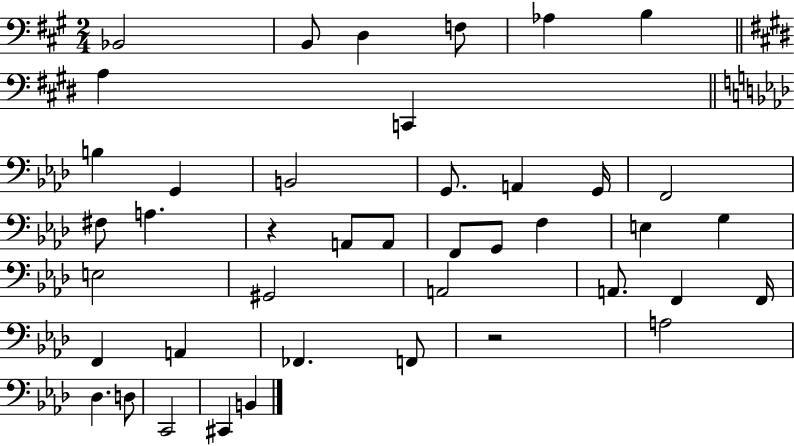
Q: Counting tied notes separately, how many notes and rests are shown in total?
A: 42